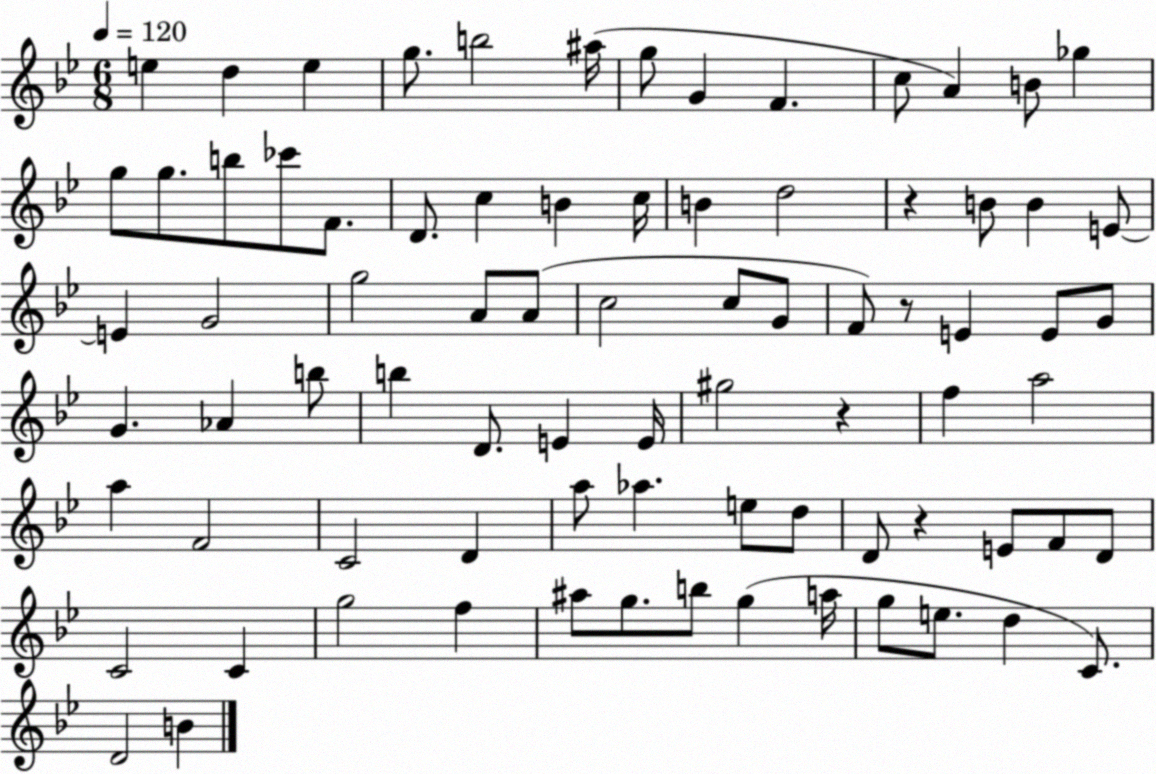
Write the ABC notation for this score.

X:1
T:
M:6/8
L:1/8
Q:1/4=120
K:Bb
=e2 d2 =e2 | g3/2 =b4 (^a/2 | g G2 F3 | c A2) =B _g2 |
g g3/2 =b _c' F3/2 | D3/2 c2 =B2 c/2 | =B2 d4 | z2 =B =B2 =E- |
=E2 G4 | g4 A (A | c4 c G | F) z =E2 =E G |
G3 _A2 =b | =b2 D3/2 =E2 =E/2 | ^g4 z2 | f2 a4 |
a2 F4 | C4 D2 | a _a3 =e d | D z2 =E F D |
C4 C2 | g4 f2 | ^a g3/2 =b (g2 =a/2 | g =e3/2 d2 C3/2) |
D4 =B2 |]